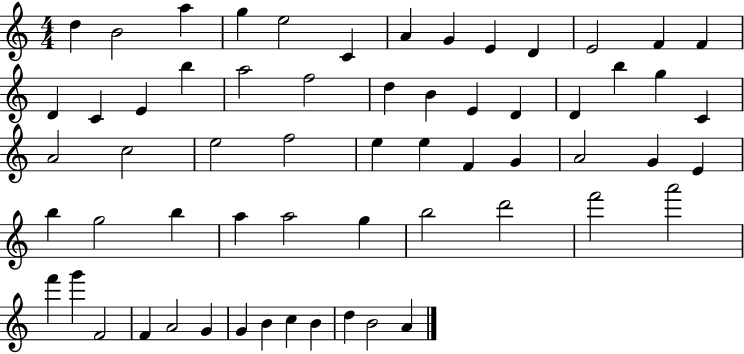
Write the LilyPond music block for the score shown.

{
  \clef treble
  \numericTimeSignature
  \time 4/4
  \key c \major
  d''4 b'2 a''4 | g''4 e''2 c'4 | a'4 g'4 e'4 d'4 | e'2 f'4 f'4 | \break d'4 c'4 e'4 b''4 | a''2 f''2 | d''4 b'4 e'4 d'4 | d'4 b''4 g''4 c'4 | \break a'2 c''2 | e''2 f''2 | e''4 e''4 f'4 g'4 | a'2 g'4 e'4 | \break b''4 g''2 b''4 | a''4 a''2 g''4 | b''2 d'''2 | f'''2 a'''2 | \break f'''4 g'''4 f'2 | f'4 a'2 g'4 | g'4 b'4 c''4 b'4 | d''4 b'2 a'4 | \break \bar "|."
}